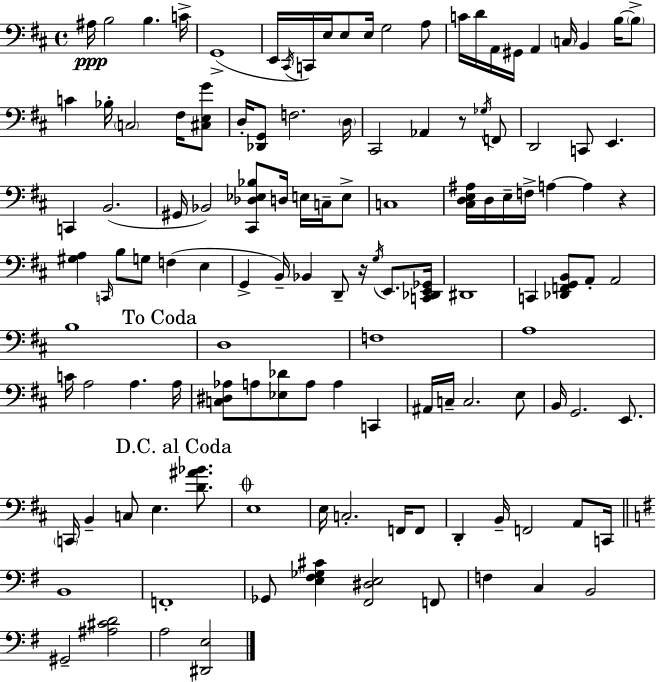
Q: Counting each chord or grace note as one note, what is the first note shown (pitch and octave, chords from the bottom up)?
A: A#3